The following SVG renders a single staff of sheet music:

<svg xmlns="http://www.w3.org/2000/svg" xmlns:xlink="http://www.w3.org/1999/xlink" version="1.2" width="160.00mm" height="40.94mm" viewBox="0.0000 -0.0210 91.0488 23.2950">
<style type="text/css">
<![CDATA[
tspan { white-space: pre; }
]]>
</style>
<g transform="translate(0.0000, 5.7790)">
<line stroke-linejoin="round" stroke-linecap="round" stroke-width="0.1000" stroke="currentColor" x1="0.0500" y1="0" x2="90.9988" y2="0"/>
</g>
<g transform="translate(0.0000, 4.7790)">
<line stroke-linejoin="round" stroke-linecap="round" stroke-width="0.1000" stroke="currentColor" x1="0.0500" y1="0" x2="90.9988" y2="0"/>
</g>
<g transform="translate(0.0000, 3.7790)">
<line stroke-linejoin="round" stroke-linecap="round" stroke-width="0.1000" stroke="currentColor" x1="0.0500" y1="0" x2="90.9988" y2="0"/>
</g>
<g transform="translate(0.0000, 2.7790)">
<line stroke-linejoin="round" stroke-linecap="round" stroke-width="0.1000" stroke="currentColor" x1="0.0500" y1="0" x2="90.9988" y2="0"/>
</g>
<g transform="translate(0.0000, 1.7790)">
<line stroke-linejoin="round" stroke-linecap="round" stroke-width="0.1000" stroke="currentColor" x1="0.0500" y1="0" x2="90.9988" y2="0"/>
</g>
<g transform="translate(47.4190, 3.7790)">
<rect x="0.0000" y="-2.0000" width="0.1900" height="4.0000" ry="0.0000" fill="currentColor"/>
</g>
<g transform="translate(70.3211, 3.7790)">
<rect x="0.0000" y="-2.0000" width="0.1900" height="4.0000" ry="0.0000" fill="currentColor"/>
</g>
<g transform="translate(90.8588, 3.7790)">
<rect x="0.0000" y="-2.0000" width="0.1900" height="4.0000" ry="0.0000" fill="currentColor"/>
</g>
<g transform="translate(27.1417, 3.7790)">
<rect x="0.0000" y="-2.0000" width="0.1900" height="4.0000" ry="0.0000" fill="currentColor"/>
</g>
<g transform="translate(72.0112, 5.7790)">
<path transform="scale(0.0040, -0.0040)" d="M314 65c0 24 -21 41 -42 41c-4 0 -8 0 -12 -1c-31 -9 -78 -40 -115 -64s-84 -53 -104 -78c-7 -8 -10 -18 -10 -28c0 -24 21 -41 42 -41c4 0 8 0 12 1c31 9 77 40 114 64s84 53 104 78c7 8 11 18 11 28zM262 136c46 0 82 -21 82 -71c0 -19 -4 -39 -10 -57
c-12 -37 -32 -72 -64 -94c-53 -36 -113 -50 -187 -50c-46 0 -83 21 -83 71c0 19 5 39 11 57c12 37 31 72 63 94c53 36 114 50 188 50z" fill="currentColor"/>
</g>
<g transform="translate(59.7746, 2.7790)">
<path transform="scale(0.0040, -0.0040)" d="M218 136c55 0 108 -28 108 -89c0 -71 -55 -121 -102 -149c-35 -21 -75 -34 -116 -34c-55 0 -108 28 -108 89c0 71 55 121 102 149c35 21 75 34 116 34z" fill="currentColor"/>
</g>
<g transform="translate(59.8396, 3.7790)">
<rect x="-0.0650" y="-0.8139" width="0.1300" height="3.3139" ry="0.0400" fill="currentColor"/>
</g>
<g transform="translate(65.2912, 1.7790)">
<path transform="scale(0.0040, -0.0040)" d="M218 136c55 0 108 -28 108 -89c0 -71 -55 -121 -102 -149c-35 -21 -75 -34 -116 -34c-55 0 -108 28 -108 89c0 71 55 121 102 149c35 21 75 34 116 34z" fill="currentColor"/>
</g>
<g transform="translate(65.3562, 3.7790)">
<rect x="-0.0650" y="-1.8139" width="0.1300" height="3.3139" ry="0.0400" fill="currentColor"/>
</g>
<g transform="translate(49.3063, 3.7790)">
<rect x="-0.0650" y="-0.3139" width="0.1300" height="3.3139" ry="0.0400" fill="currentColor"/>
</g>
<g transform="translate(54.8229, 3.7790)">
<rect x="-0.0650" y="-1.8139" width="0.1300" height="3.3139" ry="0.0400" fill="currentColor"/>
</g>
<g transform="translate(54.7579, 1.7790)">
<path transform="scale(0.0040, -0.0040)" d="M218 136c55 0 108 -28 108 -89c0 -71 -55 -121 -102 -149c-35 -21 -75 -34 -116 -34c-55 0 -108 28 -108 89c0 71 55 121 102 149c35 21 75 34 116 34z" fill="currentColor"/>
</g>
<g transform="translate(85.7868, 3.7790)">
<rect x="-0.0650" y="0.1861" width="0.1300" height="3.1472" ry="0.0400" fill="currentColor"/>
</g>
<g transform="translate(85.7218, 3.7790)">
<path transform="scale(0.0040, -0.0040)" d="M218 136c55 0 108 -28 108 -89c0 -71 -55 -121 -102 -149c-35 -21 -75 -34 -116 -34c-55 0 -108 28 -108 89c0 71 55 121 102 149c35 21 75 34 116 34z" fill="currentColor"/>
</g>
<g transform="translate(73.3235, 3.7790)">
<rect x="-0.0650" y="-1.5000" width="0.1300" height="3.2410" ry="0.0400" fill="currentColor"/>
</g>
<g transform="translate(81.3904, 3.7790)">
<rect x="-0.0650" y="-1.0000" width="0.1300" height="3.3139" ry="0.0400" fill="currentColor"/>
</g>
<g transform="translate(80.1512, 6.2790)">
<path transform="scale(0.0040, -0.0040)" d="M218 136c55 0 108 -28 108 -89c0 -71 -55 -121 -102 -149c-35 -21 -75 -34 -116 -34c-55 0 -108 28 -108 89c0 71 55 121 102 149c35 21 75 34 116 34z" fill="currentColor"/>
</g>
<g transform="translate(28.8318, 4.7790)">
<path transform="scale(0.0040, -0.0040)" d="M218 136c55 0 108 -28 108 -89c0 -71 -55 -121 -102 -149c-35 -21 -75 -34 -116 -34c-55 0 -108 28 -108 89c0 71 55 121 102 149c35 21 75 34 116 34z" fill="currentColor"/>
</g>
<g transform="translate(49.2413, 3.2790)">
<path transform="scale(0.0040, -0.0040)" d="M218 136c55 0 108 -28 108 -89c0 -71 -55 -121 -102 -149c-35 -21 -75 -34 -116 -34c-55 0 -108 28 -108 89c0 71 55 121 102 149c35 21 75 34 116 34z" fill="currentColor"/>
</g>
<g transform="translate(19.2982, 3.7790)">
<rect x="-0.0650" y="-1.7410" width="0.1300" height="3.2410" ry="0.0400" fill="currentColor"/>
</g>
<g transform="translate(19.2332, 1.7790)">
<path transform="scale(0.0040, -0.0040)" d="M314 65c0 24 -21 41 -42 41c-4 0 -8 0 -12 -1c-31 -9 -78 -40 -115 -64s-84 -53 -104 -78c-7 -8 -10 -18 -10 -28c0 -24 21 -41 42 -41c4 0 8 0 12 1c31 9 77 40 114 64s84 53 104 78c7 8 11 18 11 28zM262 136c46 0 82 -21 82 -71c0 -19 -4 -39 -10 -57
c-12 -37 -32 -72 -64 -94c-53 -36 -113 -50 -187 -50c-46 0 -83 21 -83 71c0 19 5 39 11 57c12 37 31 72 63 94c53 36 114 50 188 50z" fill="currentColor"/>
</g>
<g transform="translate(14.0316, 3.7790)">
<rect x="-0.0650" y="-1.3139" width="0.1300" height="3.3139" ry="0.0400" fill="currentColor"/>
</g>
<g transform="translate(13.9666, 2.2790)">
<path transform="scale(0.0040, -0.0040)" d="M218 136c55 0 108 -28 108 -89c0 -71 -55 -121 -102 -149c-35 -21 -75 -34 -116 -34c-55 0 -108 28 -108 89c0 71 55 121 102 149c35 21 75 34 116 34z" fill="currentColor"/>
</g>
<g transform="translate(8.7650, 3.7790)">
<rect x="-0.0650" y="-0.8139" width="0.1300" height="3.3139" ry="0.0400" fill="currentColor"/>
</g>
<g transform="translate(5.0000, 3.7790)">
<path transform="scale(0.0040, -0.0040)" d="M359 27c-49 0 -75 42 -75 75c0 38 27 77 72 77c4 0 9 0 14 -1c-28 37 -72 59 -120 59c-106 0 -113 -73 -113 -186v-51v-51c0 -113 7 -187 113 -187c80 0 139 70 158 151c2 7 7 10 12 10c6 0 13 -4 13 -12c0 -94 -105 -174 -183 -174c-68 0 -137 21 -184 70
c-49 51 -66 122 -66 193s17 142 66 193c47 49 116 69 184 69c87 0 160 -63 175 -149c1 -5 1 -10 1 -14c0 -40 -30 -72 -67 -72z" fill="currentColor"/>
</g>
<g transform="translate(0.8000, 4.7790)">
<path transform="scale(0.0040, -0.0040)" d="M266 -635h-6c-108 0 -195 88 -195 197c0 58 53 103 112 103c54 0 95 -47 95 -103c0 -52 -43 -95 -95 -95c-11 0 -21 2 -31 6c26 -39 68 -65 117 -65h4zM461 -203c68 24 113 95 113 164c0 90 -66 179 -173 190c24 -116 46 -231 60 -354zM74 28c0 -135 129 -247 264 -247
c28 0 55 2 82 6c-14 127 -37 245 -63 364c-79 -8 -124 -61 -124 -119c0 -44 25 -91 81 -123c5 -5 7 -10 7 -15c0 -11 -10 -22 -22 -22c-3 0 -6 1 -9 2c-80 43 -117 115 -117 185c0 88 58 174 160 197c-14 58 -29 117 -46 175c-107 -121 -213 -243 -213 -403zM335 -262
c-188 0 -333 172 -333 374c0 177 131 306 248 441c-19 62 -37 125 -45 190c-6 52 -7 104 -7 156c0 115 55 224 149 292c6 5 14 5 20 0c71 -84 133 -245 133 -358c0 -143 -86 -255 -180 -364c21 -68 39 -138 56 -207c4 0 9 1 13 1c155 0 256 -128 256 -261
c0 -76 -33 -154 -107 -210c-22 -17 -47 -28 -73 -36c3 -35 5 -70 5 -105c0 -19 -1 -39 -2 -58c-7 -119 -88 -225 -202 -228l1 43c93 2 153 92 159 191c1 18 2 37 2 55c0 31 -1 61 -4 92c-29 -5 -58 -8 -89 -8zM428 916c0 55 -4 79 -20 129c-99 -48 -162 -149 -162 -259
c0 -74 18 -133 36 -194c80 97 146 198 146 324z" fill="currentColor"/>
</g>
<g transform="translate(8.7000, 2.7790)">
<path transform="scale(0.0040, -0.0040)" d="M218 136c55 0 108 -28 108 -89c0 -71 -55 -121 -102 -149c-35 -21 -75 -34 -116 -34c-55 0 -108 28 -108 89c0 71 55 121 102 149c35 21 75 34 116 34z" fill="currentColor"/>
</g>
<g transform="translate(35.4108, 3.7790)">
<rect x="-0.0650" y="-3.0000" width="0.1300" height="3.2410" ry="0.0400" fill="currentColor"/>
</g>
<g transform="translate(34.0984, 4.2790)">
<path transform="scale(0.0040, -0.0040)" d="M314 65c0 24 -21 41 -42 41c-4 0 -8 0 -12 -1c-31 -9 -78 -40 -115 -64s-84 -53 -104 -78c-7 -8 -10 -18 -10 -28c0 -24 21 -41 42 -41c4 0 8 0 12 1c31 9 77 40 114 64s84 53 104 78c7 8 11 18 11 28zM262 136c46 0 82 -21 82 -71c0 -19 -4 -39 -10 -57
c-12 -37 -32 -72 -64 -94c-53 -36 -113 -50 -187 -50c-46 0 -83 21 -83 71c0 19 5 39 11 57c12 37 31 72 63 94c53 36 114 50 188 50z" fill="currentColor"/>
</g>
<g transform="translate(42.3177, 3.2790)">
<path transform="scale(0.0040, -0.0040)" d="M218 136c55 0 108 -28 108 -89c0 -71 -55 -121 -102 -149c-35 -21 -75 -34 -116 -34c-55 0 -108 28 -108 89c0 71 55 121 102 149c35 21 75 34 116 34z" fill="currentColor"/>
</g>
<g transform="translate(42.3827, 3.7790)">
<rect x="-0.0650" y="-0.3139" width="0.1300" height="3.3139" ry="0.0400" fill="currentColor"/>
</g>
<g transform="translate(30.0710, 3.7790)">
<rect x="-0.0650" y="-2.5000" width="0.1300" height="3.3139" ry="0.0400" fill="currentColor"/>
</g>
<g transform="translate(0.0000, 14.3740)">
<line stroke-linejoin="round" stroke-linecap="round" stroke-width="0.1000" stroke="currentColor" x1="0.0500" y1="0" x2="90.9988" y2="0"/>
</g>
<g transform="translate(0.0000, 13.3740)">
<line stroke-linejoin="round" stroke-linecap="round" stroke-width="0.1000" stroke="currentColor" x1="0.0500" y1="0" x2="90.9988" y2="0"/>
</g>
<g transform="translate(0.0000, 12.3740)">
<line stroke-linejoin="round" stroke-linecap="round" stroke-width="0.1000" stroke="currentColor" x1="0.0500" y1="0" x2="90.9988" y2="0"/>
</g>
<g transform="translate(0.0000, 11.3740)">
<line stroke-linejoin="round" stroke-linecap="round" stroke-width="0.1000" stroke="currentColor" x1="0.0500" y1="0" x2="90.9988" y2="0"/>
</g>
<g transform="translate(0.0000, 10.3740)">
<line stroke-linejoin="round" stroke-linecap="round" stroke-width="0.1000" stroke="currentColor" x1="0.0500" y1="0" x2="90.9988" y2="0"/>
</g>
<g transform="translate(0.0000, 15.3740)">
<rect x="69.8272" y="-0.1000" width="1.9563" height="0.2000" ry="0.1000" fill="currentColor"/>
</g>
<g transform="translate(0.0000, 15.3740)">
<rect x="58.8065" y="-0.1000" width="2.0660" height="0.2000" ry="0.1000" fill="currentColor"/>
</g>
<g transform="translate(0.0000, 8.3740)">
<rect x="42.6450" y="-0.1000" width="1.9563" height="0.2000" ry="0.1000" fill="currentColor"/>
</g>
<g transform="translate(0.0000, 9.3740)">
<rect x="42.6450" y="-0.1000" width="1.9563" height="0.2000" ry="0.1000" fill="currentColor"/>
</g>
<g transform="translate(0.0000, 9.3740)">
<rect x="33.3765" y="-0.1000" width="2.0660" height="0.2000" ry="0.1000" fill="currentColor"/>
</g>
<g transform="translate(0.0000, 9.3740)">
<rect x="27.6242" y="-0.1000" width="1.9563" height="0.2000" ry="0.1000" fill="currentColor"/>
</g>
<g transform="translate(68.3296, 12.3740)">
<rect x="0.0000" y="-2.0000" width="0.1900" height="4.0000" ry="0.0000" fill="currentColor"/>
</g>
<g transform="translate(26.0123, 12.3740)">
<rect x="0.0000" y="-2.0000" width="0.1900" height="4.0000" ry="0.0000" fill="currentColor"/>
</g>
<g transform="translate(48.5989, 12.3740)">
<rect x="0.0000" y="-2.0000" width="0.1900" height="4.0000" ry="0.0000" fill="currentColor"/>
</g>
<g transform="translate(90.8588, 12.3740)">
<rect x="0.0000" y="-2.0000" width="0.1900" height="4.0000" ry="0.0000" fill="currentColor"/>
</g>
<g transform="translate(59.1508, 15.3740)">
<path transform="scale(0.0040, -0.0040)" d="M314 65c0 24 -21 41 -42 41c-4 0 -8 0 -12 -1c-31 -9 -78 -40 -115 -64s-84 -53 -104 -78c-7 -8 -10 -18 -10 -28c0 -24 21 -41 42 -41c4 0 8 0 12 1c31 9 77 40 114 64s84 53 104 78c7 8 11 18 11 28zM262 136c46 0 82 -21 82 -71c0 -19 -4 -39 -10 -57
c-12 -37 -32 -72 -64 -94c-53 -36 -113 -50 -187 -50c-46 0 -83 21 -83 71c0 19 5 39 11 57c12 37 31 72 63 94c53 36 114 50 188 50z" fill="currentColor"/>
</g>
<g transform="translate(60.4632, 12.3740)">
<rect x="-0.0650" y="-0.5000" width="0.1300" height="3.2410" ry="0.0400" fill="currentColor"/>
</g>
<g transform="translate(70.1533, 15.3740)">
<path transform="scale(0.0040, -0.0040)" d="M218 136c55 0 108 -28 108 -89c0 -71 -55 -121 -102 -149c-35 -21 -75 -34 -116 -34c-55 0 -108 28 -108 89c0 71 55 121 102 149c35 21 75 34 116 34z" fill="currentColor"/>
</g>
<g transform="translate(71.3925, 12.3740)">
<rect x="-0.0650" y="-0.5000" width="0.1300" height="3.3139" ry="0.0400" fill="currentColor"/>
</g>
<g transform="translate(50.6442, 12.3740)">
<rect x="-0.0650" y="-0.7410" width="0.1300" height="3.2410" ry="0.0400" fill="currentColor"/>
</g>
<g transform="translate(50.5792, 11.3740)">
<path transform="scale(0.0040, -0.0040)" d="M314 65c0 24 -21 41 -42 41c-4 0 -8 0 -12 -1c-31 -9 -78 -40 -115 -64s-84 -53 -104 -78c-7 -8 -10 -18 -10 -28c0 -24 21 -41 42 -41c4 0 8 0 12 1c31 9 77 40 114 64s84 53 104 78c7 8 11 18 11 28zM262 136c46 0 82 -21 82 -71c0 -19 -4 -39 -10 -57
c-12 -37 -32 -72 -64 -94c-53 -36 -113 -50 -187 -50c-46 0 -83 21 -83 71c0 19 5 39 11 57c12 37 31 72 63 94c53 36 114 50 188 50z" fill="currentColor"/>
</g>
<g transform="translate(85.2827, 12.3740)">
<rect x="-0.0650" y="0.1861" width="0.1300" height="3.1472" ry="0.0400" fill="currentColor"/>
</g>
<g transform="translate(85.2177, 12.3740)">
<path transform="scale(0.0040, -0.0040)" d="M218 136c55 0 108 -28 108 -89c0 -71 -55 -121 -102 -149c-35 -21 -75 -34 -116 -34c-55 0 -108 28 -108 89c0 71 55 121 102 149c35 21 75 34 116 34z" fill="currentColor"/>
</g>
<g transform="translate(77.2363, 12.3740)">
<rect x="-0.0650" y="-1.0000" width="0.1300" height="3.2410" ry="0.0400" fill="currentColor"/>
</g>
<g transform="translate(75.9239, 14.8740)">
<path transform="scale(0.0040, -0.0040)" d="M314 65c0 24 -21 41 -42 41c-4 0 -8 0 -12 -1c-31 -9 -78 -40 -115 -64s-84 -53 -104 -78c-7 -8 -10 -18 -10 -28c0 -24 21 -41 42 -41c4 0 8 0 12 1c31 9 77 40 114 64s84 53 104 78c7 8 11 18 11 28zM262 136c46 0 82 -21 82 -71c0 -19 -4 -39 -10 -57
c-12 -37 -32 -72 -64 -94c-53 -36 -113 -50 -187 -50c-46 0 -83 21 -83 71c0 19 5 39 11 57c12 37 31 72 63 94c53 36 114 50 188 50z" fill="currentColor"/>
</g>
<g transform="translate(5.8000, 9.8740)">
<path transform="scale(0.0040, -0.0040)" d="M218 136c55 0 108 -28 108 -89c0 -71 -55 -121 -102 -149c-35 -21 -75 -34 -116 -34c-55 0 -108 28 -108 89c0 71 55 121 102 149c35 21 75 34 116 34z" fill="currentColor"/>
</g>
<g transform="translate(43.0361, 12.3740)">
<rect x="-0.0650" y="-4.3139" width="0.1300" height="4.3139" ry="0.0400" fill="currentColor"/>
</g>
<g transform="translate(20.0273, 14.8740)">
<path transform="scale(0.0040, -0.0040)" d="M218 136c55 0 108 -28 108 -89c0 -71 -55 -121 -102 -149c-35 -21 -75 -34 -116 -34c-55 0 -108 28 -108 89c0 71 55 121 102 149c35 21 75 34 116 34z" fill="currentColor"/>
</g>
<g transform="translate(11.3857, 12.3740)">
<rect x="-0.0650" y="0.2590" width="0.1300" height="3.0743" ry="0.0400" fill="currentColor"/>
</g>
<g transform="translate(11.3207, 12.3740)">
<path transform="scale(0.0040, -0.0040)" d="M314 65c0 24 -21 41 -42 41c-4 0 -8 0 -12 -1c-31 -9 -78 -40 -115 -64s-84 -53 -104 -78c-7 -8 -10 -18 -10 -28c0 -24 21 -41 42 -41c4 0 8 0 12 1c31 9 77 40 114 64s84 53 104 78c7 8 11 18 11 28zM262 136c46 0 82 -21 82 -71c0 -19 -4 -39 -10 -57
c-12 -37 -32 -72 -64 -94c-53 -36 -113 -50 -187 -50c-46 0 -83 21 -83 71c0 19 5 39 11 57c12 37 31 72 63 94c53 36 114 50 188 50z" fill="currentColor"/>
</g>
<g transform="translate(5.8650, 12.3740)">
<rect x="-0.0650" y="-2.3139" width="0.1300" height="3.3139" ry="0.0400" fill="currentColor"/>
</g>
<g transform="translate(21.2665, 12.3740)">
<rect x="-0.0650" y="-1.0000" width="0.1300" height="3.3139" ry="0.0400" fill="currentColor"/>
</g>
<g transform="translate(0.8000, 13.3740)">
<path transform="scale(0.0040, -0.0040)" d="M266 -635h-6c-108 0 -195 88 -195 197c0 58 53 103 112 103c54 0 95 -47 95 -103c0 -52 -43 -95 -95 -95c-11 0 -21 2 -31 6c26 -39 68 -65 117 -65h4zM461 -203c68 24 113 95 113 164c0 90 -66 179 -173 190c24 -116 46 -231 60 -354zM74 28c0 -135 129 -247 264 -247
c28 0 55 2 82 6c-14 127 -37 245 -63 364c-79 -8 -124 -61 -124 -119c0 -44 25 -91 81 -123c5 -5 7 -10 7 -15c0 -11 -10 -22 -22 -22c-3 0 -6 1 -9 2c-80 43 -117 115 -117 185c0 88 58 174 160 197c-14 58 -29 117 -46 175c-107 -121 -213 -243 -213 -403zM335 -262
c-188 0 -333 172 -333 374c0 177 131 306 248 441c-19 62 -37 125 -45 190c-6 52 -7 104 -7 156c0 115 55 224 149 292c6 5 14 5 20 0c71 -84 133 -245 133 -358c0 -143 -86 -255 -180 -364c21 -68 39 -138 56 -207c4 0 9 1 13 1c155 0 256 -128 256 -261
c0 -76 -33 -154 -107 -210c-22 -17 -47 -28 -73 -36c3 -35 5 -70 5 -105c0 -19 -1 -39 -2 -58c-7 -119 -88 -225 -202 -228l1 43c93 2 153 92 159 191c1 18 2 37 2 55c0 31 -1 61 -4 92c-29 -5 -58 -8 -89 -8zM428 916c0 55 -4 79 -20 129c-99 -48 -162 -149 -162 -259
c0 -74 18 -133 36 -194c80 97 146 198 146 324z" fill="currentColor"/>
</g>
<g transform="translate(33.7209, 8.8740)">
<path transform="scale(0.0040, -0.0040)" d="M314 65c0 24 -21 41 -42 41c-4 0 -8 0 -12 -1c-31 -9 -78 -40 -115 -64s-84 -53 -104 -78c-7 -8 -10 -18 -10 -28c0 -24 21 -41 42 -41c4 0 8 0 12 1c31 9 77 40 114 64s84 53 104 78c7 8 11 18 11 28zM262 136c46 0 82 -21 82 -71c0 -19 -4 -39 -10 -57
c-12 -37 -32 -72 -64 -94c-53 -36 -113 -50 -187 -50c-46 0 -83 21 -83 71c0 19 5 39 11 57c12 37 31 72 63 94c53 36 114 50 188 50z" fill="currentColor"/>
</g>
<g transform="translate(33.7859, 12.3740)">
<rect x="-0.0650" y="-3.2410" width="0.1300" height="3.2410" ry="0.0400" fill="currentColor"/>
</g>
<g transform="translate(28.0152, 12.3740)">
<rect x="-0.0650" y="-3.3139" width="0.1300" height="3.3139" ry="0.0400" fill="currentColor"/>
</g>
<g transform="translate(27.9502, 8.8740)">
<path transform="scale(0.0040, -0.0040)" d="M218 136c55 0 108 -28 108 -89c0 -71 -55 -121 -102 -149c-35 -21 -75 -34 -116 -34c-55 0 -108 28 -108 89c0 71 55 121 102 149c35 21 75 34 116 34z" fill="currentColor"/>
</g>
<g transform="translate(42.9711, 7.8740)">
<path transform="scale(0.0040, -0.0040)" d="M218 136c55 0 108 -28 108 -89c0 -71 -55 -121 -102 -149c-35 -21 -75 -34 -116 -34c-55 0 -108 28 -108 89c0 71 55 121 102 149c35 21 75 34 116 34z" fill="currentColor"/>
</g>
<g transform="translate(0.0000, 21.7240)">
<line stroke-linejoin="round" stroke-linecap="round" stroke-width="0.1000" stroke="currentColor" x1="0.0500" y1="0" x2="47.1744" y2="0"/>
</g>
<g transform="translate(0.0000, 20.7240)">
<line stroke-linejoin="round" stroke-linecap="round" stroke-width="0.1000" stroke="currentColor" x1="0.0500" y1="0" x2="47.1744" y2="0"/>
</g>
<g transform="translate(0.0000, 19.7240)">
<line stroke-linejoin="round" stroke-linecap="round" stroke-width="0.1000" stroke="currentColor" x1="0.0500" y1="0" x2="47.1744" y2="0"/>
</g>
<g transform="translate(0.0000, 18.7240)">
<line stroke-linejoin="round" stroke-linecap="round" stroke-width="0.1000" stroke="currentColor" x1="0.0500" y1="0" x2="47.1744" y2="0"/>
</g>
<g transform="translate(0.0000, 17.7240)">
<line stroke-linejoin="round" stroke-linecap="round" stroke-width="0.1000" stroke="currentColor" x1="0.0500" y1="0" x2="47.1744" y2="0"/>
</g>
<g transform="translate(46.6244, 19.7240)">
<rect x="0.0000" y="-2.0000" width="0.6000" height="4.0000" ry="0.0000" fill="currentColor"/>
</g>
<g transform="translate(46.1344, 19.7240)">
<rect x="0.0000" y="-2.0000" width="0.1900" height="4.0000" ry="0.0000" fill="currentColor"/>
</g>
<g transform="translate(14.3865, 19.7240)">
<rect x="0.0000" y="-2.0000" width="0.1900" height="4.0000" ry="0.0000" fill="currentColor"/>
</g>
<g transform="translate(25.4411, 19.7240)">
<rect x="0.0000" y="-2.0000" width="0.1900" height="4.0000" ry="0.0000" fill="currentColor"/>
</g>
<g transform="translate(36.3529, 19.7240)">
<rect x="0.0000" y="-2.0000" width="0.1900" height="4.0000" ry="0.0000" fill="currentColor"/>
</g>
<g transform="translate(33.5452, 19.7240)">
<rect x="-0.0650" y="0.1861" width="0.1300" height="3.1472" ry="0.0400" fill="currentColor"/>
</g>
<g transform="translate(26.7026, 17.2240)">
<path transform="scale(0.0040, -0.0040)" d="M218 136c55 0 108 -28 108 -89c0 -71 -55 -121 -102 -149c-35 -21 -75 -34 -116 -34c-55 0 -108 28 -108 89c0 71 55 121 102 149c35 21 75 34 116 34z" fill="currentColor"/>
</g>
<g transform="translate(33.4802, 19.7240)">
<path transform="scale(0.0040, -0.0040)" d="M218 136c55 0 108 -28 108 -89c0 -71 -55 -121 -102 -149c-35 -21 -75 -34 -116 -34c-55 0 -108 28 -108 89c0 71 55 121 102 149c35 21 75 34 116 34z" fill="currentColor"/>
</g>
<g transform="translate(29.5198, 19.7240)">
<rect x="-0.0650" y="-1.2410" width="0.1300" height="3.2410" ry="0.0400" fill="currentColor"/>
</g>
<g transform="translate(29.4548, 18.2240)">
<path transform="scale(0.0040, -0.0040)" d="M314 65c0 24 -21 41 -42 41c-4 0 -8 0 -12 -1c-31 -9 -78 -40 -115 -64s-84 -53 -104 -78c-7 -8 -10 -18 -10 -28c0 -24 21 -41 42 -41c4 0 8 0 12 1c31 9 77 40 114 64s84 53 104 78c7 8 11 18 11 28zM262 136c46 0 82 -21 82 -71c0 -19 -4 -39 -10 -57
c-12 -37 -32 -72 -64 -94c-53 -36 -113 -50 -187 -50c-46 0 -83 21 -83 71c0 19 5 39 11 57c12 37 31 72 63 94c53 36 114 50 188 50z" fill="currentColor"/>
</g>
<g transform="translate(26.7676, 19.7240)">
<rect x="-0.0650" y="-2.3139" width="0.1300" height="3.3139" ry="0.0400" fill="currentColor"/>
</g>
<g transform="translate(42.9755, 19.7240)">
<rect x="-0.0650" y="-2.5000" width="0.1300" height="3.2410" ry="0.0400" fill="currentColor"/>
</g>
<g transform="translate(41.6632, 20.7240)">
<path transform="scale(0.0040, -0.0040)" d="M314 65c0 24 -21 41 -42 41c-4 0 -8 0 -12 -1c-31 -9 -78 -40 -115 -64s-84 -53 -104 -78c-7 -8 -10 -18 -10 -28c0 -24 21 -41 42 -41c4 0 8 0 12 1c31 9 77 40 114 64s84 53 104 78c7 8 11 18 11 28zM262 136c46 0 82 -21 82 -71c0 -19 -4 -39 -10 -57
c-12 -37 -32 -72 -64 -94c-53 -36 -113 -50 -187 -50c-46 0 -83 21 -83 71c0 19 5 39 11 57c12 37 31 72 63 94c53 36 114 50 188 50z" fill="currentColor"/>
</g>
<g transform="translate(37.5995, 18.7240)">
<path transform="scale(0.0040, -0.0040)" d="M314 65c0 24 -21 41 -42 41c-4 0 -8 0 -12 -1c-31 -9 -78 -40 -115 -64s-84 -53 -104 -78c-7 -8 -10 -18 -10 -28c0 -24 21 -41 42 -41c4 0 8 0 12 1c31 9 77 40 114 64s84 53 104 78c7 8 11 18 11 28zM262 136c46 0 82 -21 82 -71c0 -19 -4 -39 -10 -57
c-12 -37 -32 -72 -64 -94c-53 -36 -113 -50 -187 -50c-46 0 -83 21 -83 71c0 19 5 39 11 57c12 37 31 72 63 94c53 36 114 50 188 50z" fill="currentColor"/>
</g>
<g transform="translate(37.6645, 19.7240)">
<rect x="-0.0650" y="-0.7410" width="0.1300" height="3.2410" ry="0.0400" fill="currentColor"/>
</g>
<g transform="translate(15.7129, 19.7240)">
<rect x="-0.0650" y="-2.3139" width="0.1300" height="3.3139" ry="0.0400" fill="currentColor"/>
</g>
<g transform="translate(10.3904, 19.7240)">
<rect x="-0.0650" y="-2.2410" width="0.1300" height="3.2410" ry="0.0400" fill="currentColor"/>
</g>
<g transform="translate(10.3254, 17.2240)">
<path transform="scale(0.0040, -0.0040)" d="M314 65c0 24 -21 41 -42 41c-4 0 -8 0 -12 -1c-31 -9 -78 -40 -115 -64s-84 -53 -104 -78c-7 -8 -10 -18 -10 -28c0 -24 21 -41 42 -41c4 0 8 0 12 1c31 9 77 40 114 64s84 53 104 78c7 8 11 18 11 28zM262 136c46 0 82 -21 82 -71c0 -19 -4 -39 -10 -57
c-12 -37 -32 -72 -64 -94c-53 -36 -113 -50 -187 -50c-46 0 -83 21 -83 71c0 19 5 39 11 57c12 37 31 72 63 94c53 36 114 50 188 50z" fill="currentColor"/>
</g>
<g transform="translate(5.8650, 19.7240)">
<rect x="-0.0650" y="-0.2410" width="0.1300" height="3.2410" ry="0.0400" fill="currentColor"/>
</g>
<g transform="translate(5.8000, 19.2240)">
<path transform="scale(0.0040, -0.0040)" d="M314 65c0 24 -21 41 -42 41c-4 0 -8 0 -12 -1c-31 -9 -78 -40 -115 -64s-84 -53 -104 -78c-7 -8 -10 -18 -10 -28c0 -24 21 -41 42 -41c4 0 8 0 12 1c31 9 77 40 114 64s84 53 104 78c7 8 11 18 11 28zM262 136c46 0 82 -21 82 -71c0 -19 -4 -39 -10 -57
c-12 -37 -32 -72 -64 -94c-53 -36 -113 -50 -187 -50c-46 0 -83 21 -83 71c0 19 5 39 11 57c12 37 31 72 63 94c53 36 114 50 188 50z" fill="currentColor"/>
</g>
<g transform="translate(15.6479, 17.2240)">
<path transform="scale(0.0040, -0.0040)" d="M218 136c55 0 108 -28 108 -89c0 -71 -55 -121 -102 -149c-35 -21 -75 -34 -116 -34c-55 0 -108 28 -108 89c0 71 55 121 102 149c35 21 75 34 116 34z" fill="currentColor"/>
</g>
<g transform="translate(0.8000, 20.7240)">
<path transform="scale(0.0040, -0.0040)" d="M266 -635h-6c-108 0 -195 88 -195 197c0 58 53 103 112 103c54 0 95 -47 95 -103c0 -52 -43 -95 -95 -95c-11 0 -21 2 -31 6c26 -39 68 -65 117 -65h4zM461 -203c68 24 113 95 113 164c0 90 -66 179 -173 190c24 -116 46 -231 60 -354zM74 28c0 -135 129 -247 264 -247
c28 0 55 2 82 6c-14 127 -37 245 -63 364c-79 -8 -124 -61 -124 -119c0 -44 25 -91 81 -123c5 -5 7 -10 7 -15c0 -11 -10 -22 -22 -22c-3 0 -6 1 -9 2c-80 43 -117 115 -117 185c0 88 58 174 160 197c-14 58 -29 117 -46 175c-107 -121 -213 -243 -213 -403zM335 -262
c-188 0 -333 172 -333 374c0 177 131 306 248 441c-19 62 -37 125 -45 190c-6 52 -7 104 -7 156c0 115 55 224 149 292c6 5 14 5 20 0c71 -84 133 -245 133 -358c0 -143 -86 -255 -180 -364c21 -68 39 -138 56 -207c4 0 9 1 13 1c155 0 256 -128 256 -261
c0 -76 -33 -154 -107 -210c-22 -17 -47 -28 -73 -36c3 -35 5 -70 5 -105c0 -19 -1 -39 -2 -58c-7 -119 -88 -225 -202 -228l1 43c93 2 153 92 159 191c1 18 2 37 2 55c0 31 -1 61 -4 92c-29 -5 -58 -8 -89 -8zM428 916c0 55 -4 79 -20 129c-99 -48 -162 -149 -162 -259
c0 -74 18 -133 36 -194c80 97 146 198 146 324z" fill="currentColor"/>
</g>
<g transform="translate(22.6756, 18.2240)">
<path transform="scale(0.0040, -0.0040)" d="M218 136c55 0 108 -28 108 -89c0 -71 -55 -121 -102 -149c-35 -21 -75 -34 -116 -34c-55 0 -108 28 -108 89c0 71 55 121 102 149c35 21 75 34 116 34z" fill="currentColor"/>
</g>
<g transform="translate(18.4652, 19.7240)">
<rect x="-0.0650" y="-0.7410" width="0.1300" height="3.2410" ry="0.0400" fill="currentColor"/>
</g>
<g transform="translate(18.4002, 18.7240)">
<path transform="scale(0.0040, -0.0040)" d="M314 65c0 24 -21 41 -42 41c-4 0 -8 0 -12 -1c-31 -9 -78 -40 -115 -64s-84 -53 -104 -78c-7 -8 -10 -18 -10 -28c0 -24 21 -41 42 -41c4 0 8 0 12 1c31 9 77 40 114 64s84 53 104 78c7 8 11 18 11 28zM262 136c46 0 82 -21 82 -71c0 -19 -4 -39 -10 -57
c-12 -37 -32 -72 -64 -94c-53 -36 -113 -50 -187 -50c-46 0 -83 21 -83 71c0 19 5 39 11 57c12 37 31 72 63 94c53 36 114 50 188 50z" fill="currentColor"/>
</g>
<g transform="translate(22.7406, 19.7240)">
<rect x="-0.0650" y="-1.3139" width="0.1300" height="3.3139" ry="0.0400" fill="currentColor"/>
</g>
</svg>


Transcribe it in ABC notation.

X:1
T:
M:C
L:1/8
K:C
d2 e2 f4 | G2 A4 c2 | c2 f2 d2 f2 | E4 D2 B2 |
g2 B4 D2 | b2 b4 d'2 | d4 C4 | C2 D4 B2 |
c4 g4 | g2 d4 e2 | g2 e4 B2 | d4 G4 |]